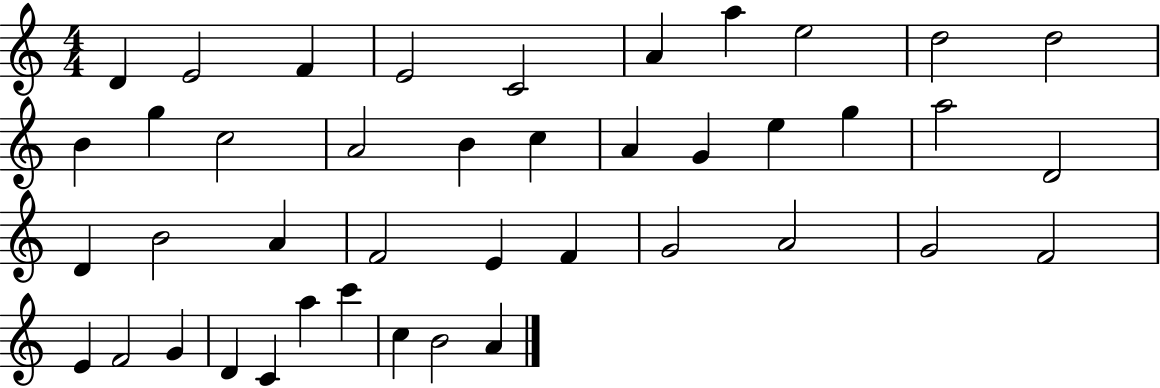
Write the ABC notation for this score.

X:1
T:
M:4/4
L:1/8
K:C
D2 E4 F2 | E4 C4 | A2 a2 e4 | d4 d4 |
B2 g2 c4 | A4 B2 c2 | A2 G2 e2 g2 | a4 D4 |
D2 B4 A2 | F4 E2 F2 | G4 A4 | G4 F4 |
E2 F4 G2 | D2 C2 a2 c'2 | c2 B4 A2 |]